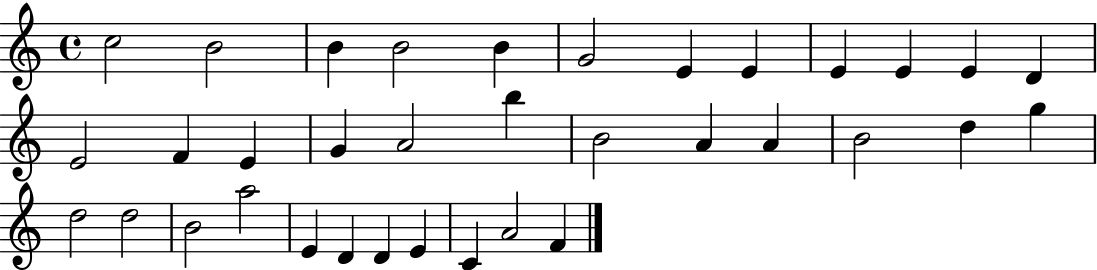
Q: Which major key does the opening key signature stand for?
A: C major